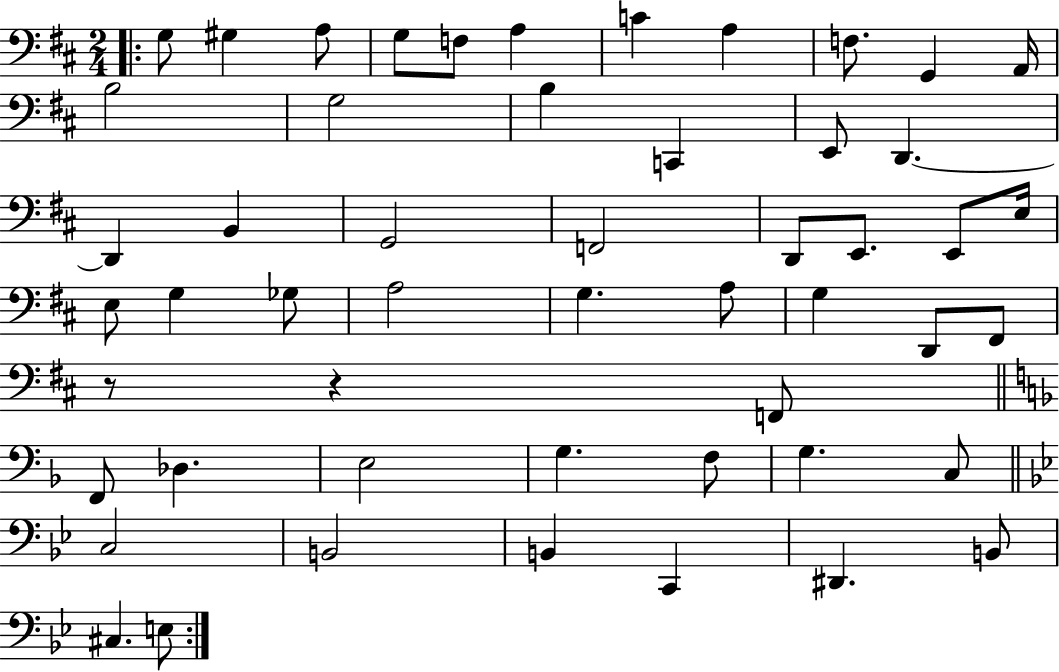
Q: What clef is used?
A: bass